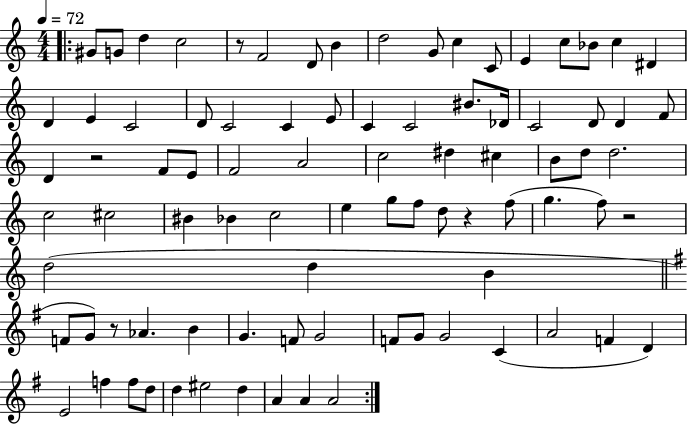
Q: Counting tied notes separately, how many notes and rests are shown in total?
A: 86